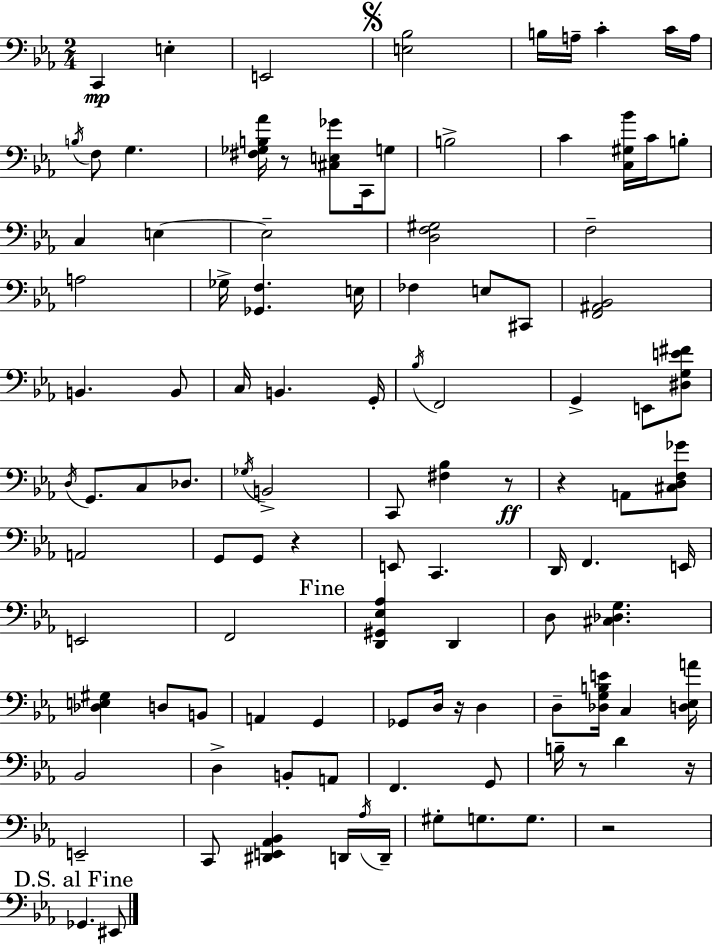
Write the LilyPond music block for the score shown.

{
  \clef bass
  \numericTimeSignature
  \time 2/4
  \key ees \major
  c,4\mp e4-. | e,2 | \mark \markup { \musicglyph "scripts.segno" } <e bes>2 | b16 a16-- c'4-. c'16 a16 | \break \acciaccatura { b16 } f8 g4. | <fis ges b aes'>16 r8 <cis e ges'>8 c,16 g8 | b2-> | c'4 <c gis bes'>16 c'16 b8-. | \break c4 e4~ | e2-- | <d f gis>2 | f2-- | \break a2 | ges16-> <ges, f>4. e16 | fes4 e8 cis,8 | <f, ais, bes,>2 | \break b,4. b,8 | c16 b,4. g,16-. | \acciaccatura { bes16 } f,2 | g,4-> e,8 <dis g e' fis'>8 | \break \acciaccatura { d16 } g,8. c8 des8. | \acciaccatura { ges16 } b,2-> | c,8 <fis bes>4 r8\ff | r4 a,8 <cis d f ges'>8 | \break a,2 | g,8 g,8 r4 | e,8 c,4. | d,16 f,4. e,16 | \break e,2 | f,2 | \once \override Score.RehearsalMark.break-visibility = #begin-of-line-invisible \once \override Score.RehearsalMark.self-alignment-X = #RIGHT \mark "Fine" <d, gis, ees aes>4 d,4 | d8 <cis des g>4. | \break <des e gis>4 d8 b,8 | a,4 g,4 | ges,8 d16 r16 d4 | d8-- <des g b e'>16 c4 <d ees a'>16 | \break bes,2 | d4-> b,8-. a,8 | f,4. g,8 | b16-- r8 d'4 r16 | \break e,2-- | c,8 <dis, e, aes, bes,>4 d,16 \acciaccatura { aes16 } d,16-- | gis8-. g8. g8. | r2 | \break ges,4. eis,8 | \once \override Score.RehearsalMark.break-visibility = #begin-of-line-invisible \once \override Score.RehearsalMark.self-alignment-X = #RIGHT \mark "D.S. al Fine" \bar "|."
}